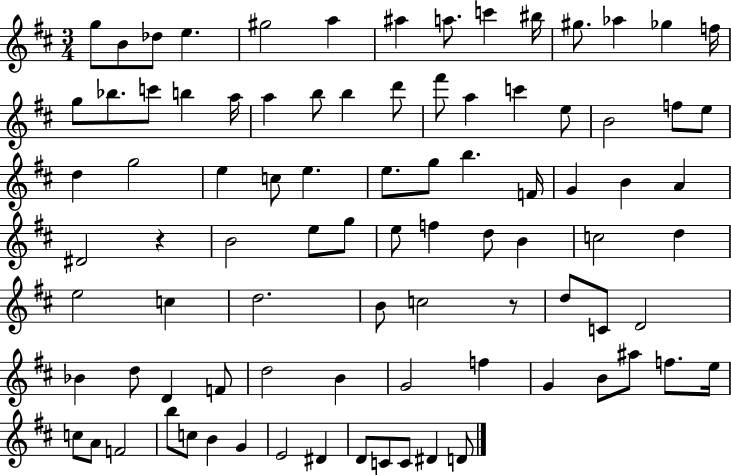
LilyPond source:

{
  \clef treble
  \numericTimeSignature
  \time 3/4
  \key d \major
  g''8 b'8 des''8 e''4. | gis''2 a''4 | ais''4 a''8. c'''4 bis''16 | gis''8. aes''4 ges''4 f''16 | \break g''8 bes''8. c'''8 b''4 a''16 | a''4 b''8 b''4 d'''8 | fis'''8 a''4 c'''4 e''8 | b'2 f''8 e''8 | \break d''4 g''2 | e''4 c''8 e''4. | e''8. g''8 b''4. f'16 | g'4 b'4 a'4 | \break dis'2 r4 | b'2 e''8 g''8 | e''8 f''4 d''8 b'4 | c''2 d''4 | \break e''2 c''4 | d''2. | b'8 c''2 r8 | d''8 c'8 d'2 | \break bes'4 d''8 d'4 f'8 | d''2 b'4 | g'2 f''4 | g'4 b'8 ais''8 f''8. e''16 | \break c''8 a'8 f'2 | b''8 c''8 b'4 g'4 | e'2 dis'4 | d'8 c'8 c'8 dis'4 d'8 | \break \bar "|."
}